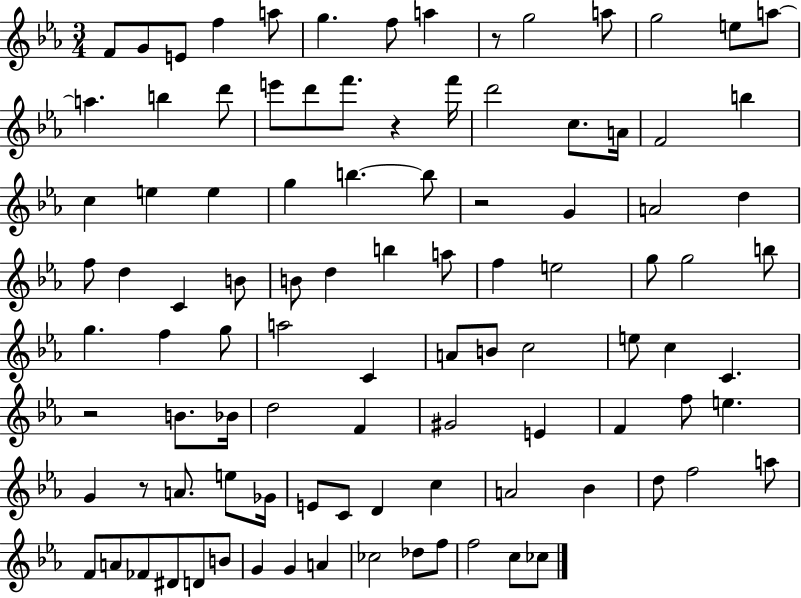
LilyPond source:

{
  \clef treble
  \numericTimeSignature
  \time 3/4
  \key ees \major
  f'8 g'8 e'8 f''4 a''8 | g''4. f''8 a''4 | r8 g''2 a''8 | g''2 e''8 a''8~ | \break a''4. b''4 d'''8 | e'''8 d'''8 f'''8. r4 f'''16 | d'''2 c''8. a'16 | f'2 b''4 | \break c''4 e''4 e''4 | g''4 b''4.~ b''8 | r2 g'4 | a'2 d''4 | \break f''8 d''4 c'4 b'8 | b'8 d''4 b''4 a''8 | f''4 e''2 | g''8 g''2 b''8 | \break g''4. f''4 g''8 | a''2 c'4 | a'8 b'8 c''2 | e''8 c''4 c'4. | \break r2 b'8. bes'16 | d''2 f'4 | gis'2 e'4 | f'4 f''8 e''4. | \break g'4 r8 a'8. e''8 ges'16 | e'8 c'8 d'4 c''4 | a'2 bes'4 | d''8 f''2 a''8 | \break f'8 a'8 fes'8 dis'8 d'8 b'8 | g'4 g'4 a'4 | ces''2 des''8 f''8 | f''2 c''8 ces''8 | \break \bar "|."
}